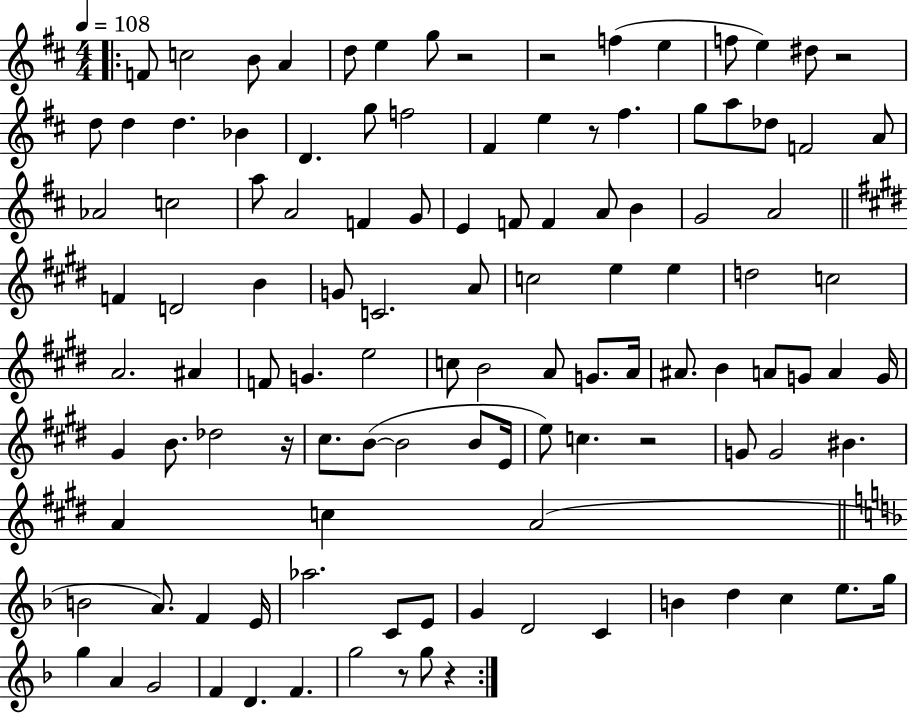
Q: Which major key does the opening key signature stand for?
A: D major